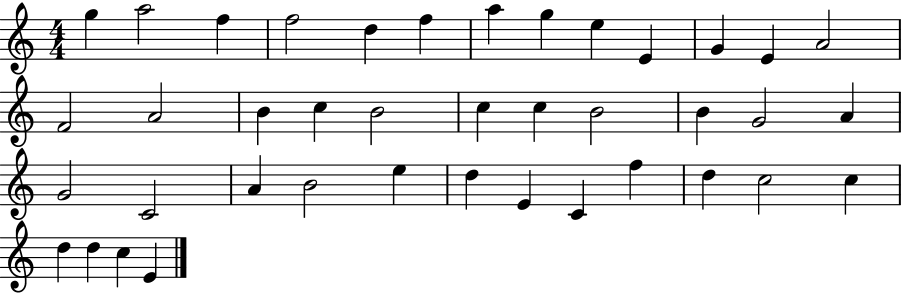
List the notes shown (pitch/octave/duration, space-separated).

G5/q A5/h F5/q F5/h D5/q F5/q A5/q G5/q E5/q E4/q G4/q E4/q A4/h F4/h A4/h B4/q C5/q B4/h C5/q C5/q B4/h B4/q G4/h A4/q G4/h C4/h A4/q B4/h E5/q D5/q E4/q C4/q F5/q D5/q C5/h C5/q D5/q D5/q C5/q E4/q